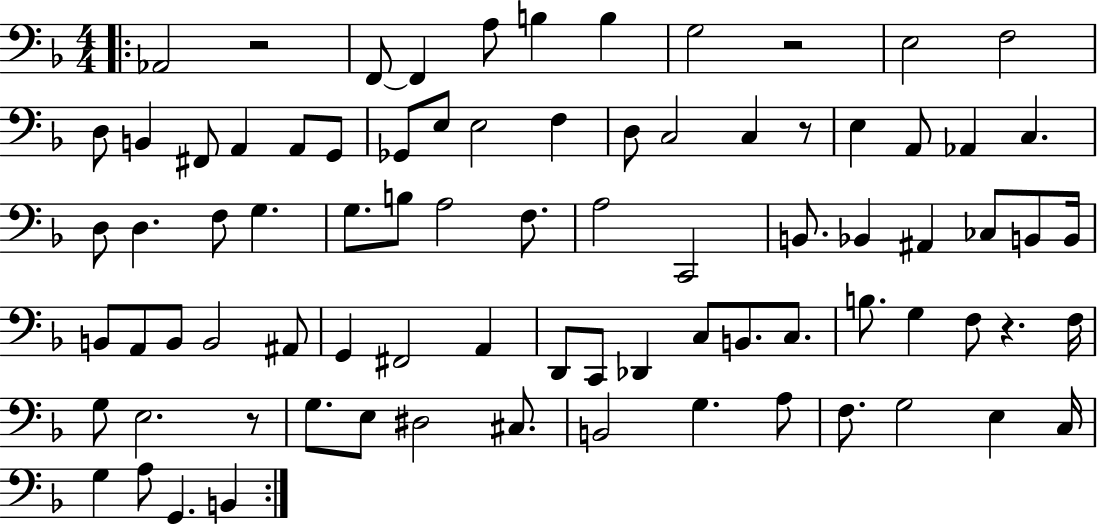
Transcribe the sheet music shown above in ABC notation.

X:1
T:
M:4/4
L:1/8
K:F clef=bass
|: _A,,4 z4 | F,,- F,,2 A, =B,2 =B,2 | G,4 z4 | E,4 F,4 |
D, =B,,2 ^F,, A,,2 A,, G,, | _G,, E, E,4 F,2 | D, C,4 C,2 z | E,2 A,, _A,,2 C,3 |
D, D,3 F, G,3 | G,3/2 =B, A,4 F,3/2 | A,4 C,,4 | =B,,3/2 _B,,2 ^A,,2 _C, =B,, =B,,/2 |
=B,, A,, =B,, =B,,4 ^A,, | G,,2 ^F,,4 A,,2 | D,, C,, _D,,2 C, =B,,3/2 C,3/2 | =B,3/2 G,2 F, z3 F,/2 |
G, E,6 z | G,3/2 E, ^D,4 ^C,3/2 | =B,,4 G,3 A, | F,3/2 G,4 E,2 C,/2 |
G,2 A, G,,3 =B,,2 :|